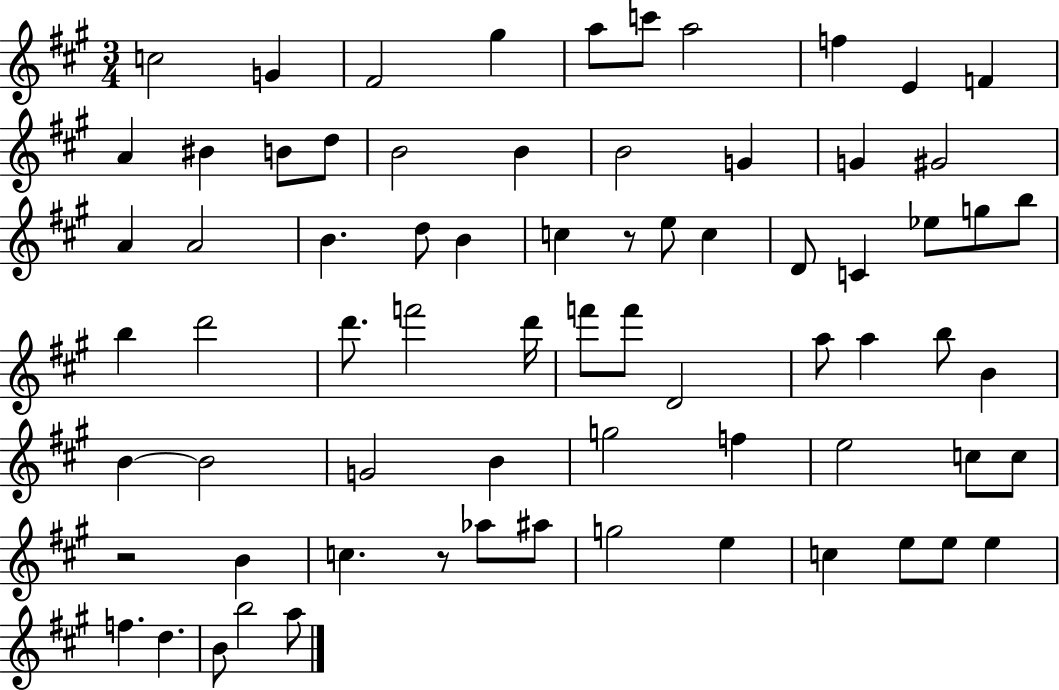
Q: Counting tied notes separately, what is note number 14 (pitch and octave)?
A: D5